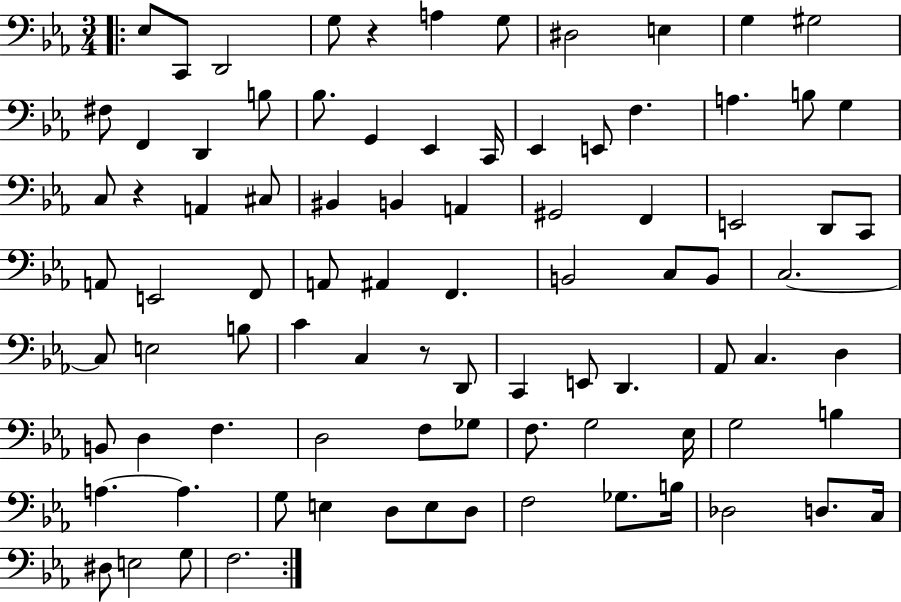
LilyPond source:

{
  \clef bass
  \numericTimeSignature
  \time 3/4
  \key ees \major
  \repeat volta 2 { \bar ".|:" ees8 c,8 d,2 | g8 r4 a4 g8 | dis2 e4 | g4 gis2 | \break fis8 f,4 d,4 b8 | bes8. g,4 ees,4 c,16 | ees,4 e,8 f4. | a4. b8 g4 | \break c8 r4 a,4 cis8 | bis,4 b,4 a,4 | gis,2 f,4 | e,2 d,8 c,8 | \break a,8 e,2 f,8 | a,8 ais,4 f,4. | b,2 c8 b,8 | c2.~ | \break c8 e2 b8 | c'4 c4 r8 d,8 | c,4 e,8 d,4. | aes,8 c4. d4 | \break b,8 d4 f4. | d2 f8 ges8 | f8. g2 ees16 | g2 b4 | \break a4.~ a4. | g8 e4 d8 e8 d8 | f2 ges8. b16 | des2 d8. c16 | \break dis8 e2 g8 | f2. | }
}